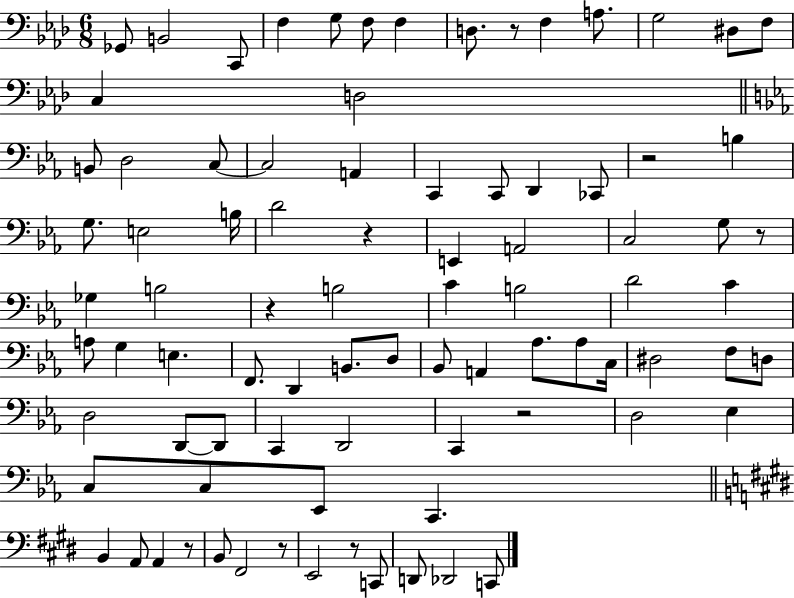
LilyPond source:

{
  \clef bass
  \numericTimeSignature
  \time 6/8
  \key aes \major
  ges,8 b,2 c,8 | f4 g8 f8 f4 | d8. r8 f4 a8. | g2 dis8 f8 | \break c4 d2 | \bar "||" \break \key ees \major b,8 d2 c8~ | c2 a,4 | c,4 c,8 d,4 ces,8 | r2 b4 | \break g8. e2 b16 | d'2 r4 | e,4 a,2 | c2 g8 r8 | \break ges4 b2 | r4 b2 | c'4 b2 | d'2 c'4 | \break a8 g4 e4. | f,8. d,4 b,8. d8 | bes,8 a,4 aes8. aes8 c16 | dis2 f8 d8 | \break d2 d,8~ d,8 | c,4 d,2 | c,4 r2 | d2 ees4 | \break c8 c8 ees,8 c,4. | \bar "||" \break \key e \major b,4 a,8 a,4 r8 | b,8 fis,2 r8 | e,2 r8 c,8 | d,8 des,2 c,8 | \break \bar "|."
}